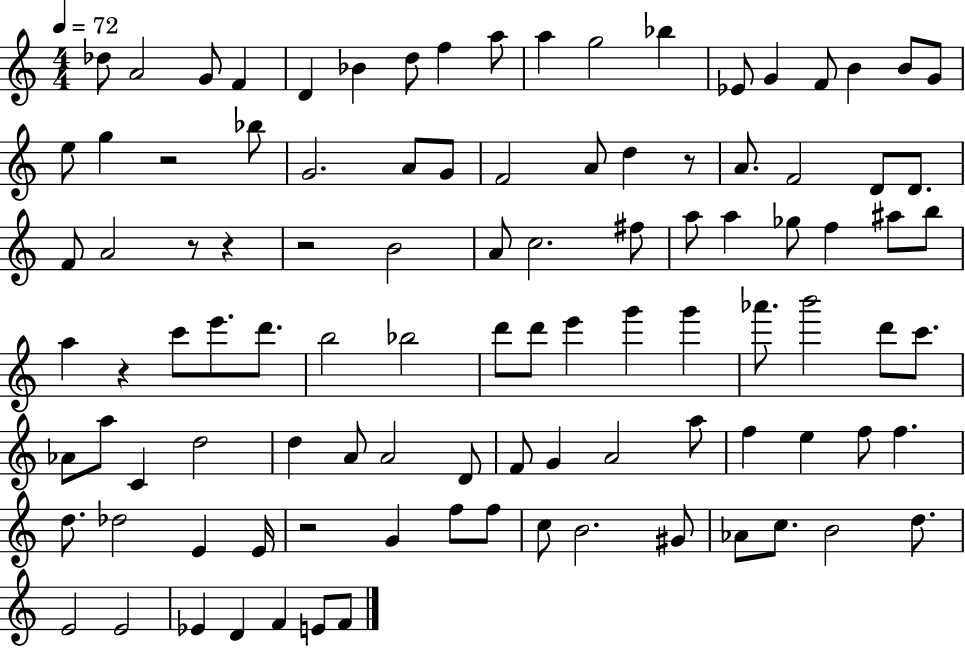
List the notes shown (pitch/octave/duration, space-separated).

Db5/e A4/h G4/e F4/q D4/q Bb4/q D5/e F5/q A5/e A5/q G5/h Bb5/q Eb4/e G4/q F4/e B4/q B4/e G4/e E5/e G5/q R/h Bb5/e G4/h. A4/e G4/e F4/h A4/e D5/q R/e A4/e. F4/h D4/e D4/e. F4/e A4/h R/e R/q R/h B4/h A4/e C5/h. F#5/e A5/e A5/q Gb5/e F5/q A#5/e B5/e A5/q R/q C6/e E6/e. D6/e. B5/h Bb5/h D6/e D6/e E6/q G6/q G6/q Ab6/e. B6/h D6/e C6/e. Ab4/e A5/e C4/q D5/h D5/q A4/e A4/h D4/e F4/e G4/q A4/h A5/e F5/q E5/q F5/e F5/q. D5/e. Db5/h E4/q E4/s R/h G4/q F5/e F5/e C5/e B4/h. G#4/e Ab4/e C5/e. B4/h D5/e. E4/h E4/h Eb4/q D4/q F4/q E4/e F4/e